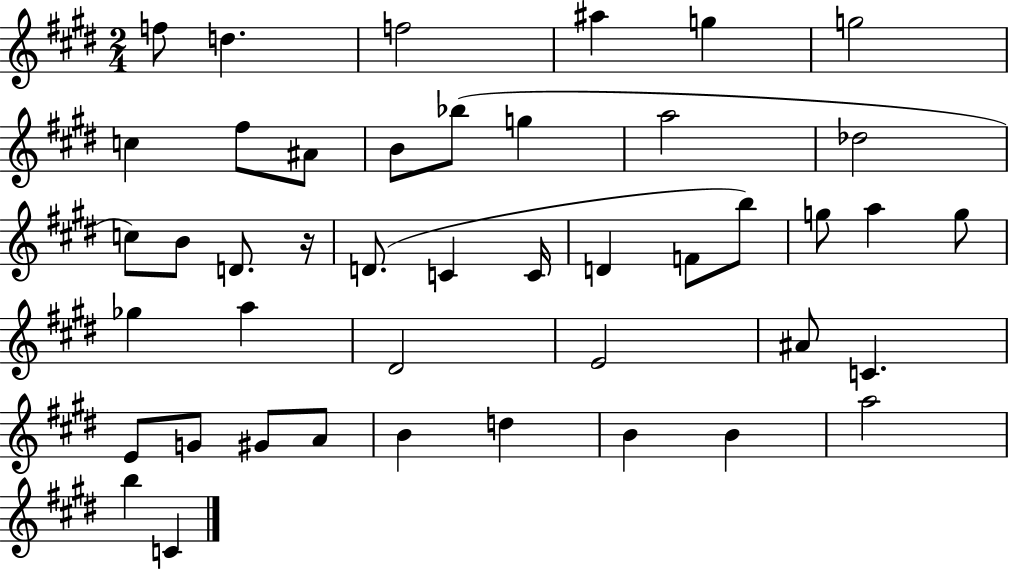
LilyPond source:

{
  \clef treble
  \numericTimeSignature
  \time 2/4
  \key e \major
  f''8 d''4. | f''2 | ais''4 g''4 | g''2 | \break c''4 fis''8 ais'8 | b'8 bes''8( g''4 | a''2 | des''2 | \break c''8) b'8 d'8. r16 | d'8.( c'4 c'16 | d'4 f'8 b''8) | g''8 a''4 g''8 | \break ges''4 a''4 | dis'2 | e'2 | ais'8 c'4. | \break e'8 g'8 gis'8 a'8 | b'4 d''4 | b'4 b'4 | a''2 | \break b''4 c'4 | \bar "|."
}